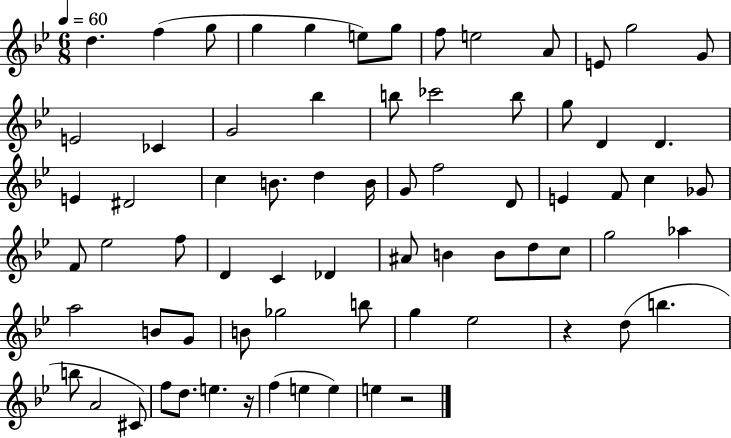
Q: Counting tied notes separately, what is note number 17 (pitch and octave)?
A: Bb5